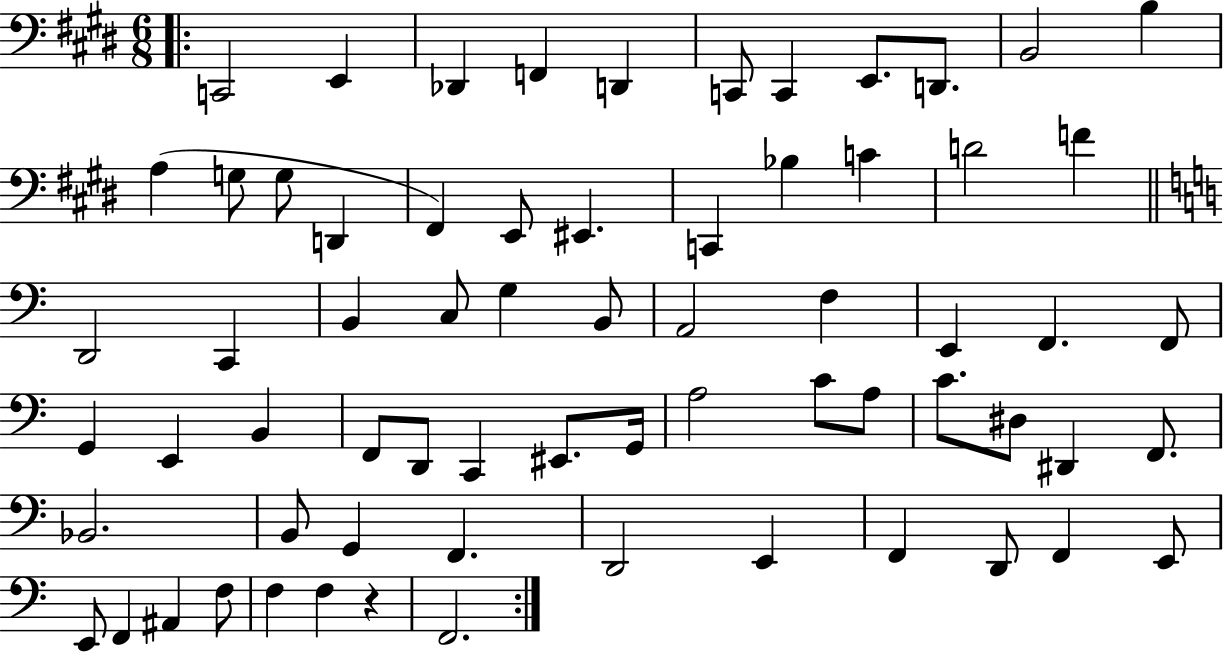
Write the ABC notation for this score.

X:1
T:
M:6/8
L:1/8
K:E clef=bass
|: =C,,4 E,,2 | _D,,2 =F,,2 =D,,2 | =C,, =C,,2 E,,3/2 =D,,3/2 | B,,4 B,2 |
(A,2 =G, =G, =D,,2 | F,,2) E,, ^E,,3 | =C,,2 _B,2 =C2 | =D4 =F2 ||
K:C clef=bass
D,,4 C,,2 | B,,2 C, G,2 B,, | A,,4 F,2 | E,,2 F,,3 F,, |
G,,2 E,,2 B,,2 | F,, D,, C,,2 ^E,,3/2 G,,/2 | A,4 C A, | C3/2 ^D, ^D,,2 F,,3/2 |
_B,,6 | B,, G,,2 F,,3 | D,,4 E,,2 | F,,2 D,, F,,2 E,, |
E,, F,,2 ^A,,2 F, | F,2 F,2 z2 | F,,6 :|